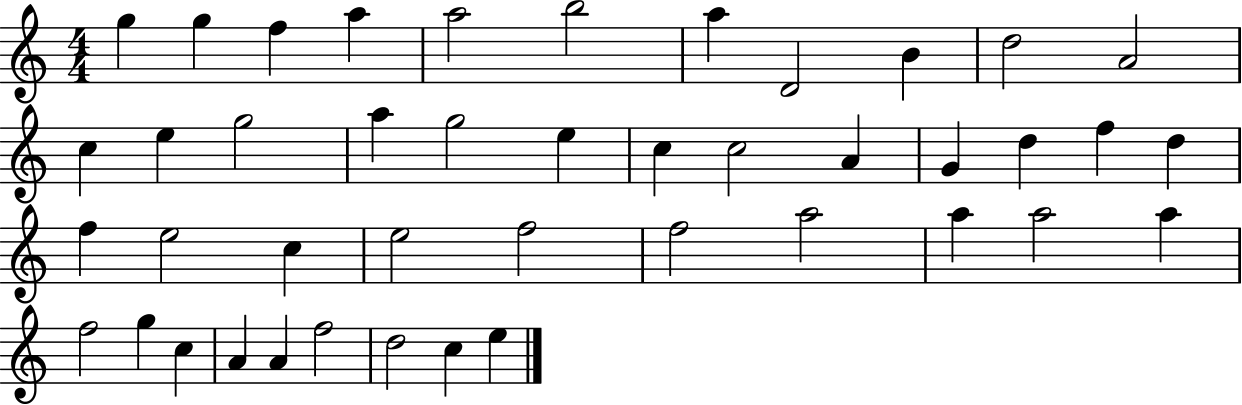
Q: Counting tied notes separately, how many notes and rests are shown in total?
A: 43